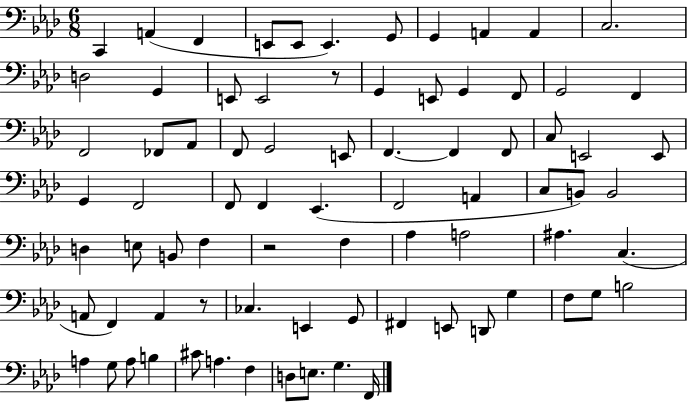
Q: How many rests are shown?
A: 3